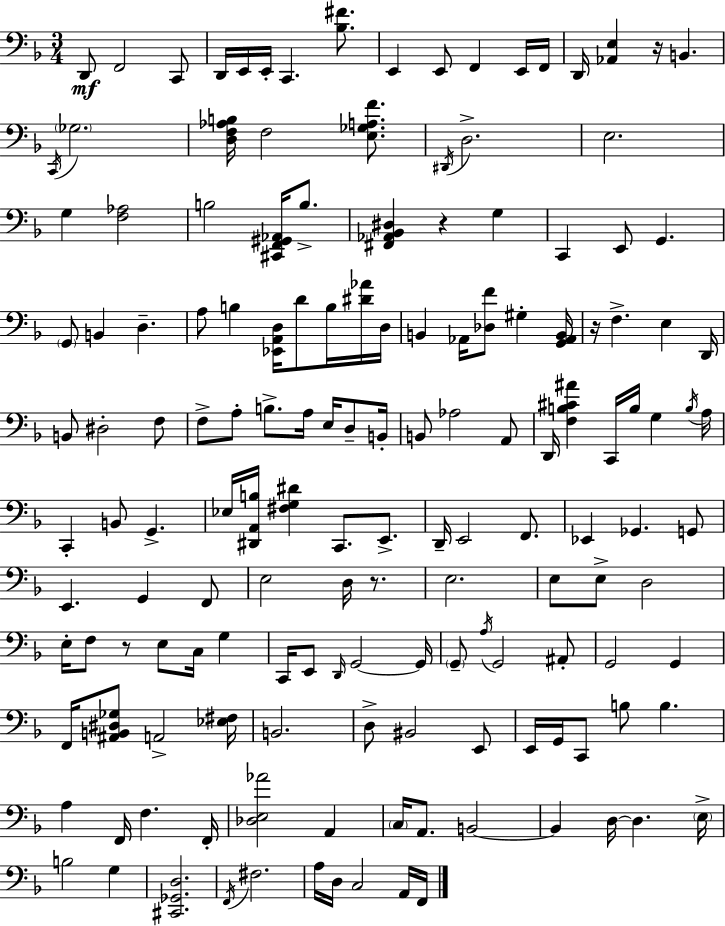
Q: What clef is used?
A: bass